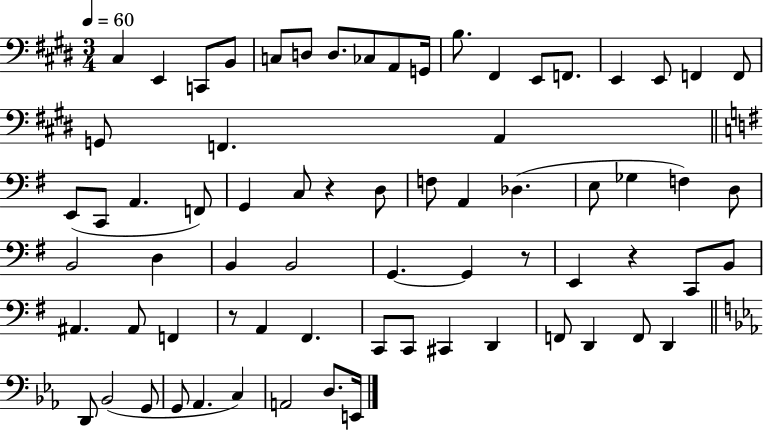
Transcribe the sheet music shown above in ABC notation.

X:1
T:
M:3/4
L:1/8
Q:1/4=60
K:E clef=bass
C,2 E,,2 =C,, B,, | =C, =D, =D,3/2 _C, A,, =G,,/2 | B,3/2 F,,2 E,, =F,,3/2 | E,,2 E,, =F,,2 =F,, |
=G,, =F,,3 A,,2 ||
K:G clef=bass
(E,, C,, A,,3 =F,,) | G,,2 C, z2 D, | =F, A,,2 (_D,3 | E, _G,2 =F,2) D, |
B,,4 D,2 | B,,2 B,,4 | G,,3- G,,2 z | E,,2 z2 C,, B,, |
^A,,3 ^A,, =F,,2 | z A,,2 F,,3 | C,, C,, ^C,,2 D,,2 | =F,, D,,2 =F,, D,,2 ||
K:Eb clef=bass
D,, (B,,4 G,, | G,, A,,3 C,2) | =A,,4 D,3/2 =E,,/2 |]